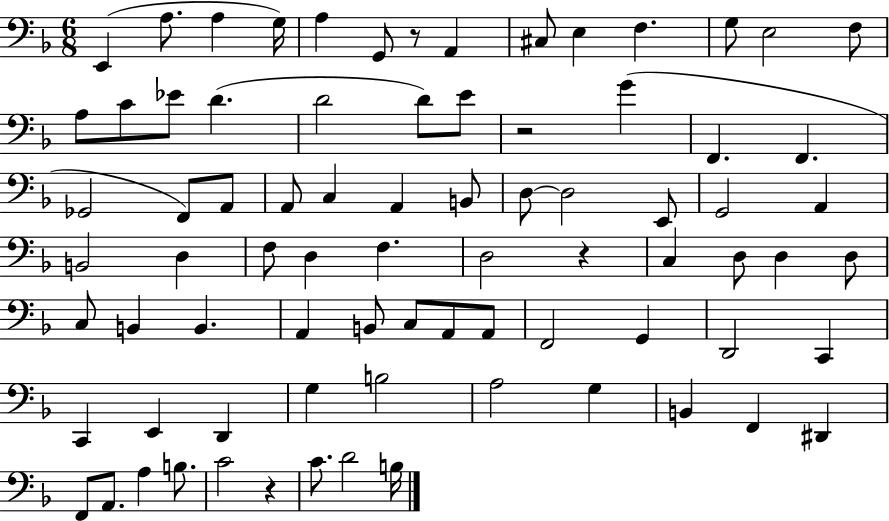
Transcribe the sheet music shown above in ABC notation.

X:1
T:
M:6/8
L:1/8
K:F clef=bass
(E,,2 A,3/2 A,2 G,/2) | A,2 G,, z A,,2 | ^C, E,2 F,3 | G, E,4 F, |
A, C _E (D3 | D4 D) E | z4 (G2 | F,,3 F,,3 |
_G,,4 F,,) A,, | A,, C,2 A,,2 =B,, | D,- D,4 E,, | G,,4 A,,2 |
=B,,4 D,2 | F, D,2 F,3 | D,4 z2 | C,2 D, D,2 D, |
C, =B,,2 =B,,3 | A,,2 =B,, C, A,, A,, | F,,4 G,,2 | D,,4 C,,2 |
C,,2 E,,2 D,,2 | G,2 =B,4 | A,4 G,2 | =B,,2 F,,2 ^D,,2 |
F,, A,,3/2 A,2 =B,3/2 | C4 z2 | C3/2 D4 =B,/2 |]